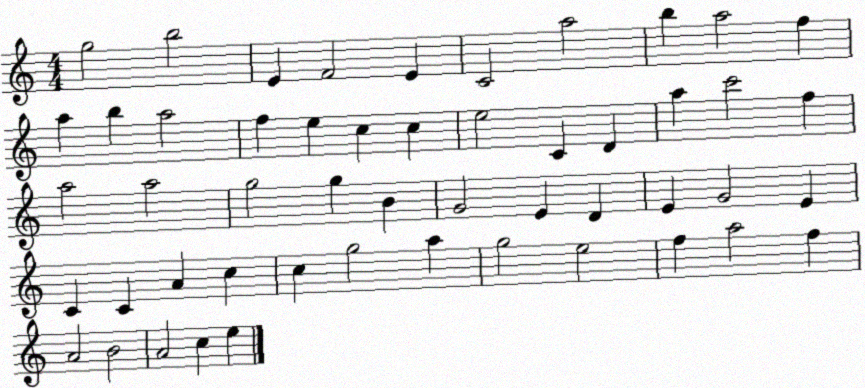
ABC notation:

X:1
T:
M:4/4
L:1/8
K:C
g4 b4 | E2 F4 E2 | C4 a4 | b2 a4 f2 |
a2 b2 a4 | f2 e2 c2 c2 | e4 C2 D2 | a2 c'4 f2 |
a4 a4 | g4 g2 B2 | G4 E2 D2 | E2 G4 E2 |
C2 C2 A2 c2 | c2 g4 a2 | g4 e4 | f2 a4 f2 |
A4 B4 | A4 c2 e2 |]